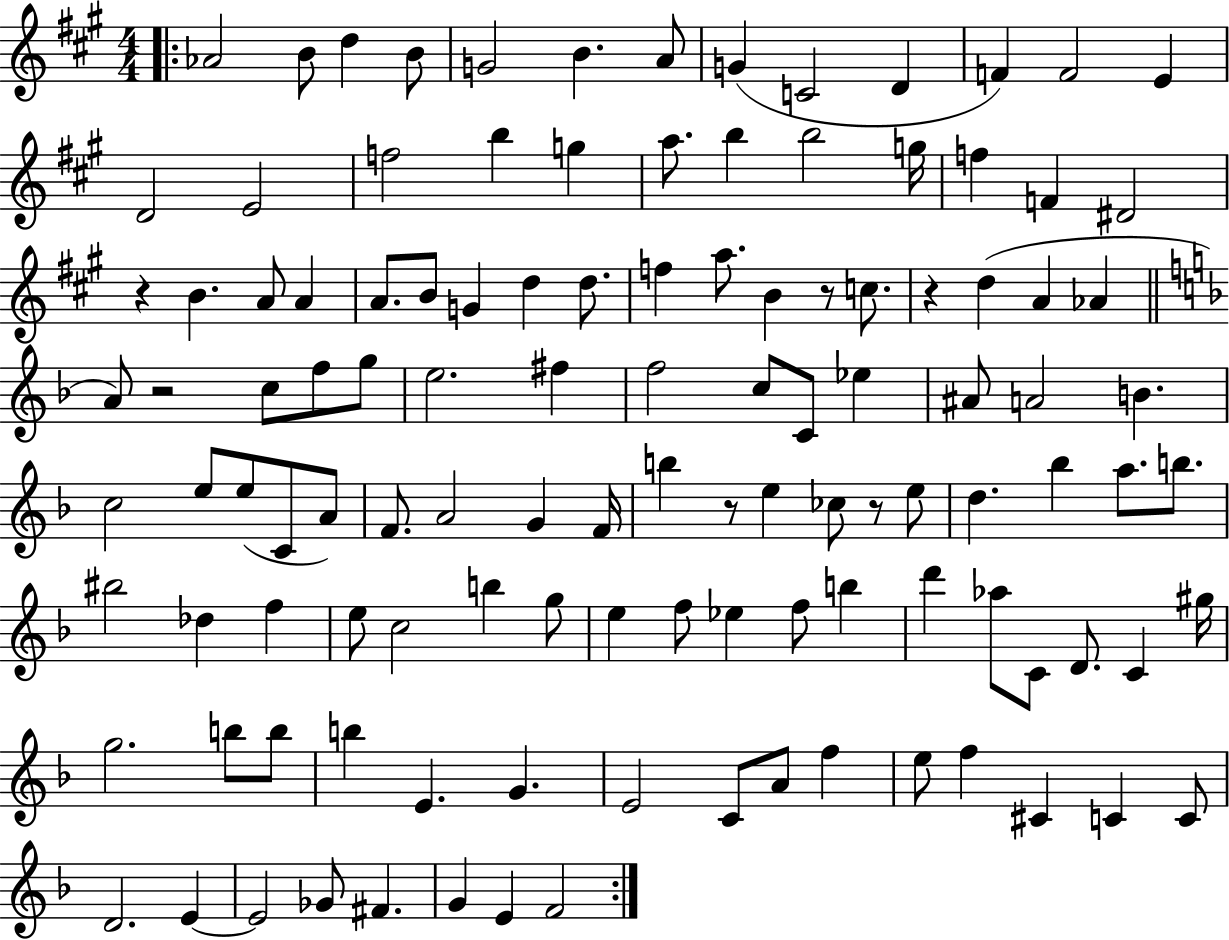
{
  \clef treble
  \numericTimeSignature
  \time 4/4
  \key a \major
  \repeat volta 2 { \bar ".|:" aes'2 b'8 d''4 b'8 | g'2 b'4. a'8 | g'4( c'2 d'4 | f'4) f'2 e'4 | \break d'2 e'2 | f''2 b''4 g''4 | a''8. b''4 b''2 g''16 | f''4 f'4 dis'2 | \break r4 b'4. a'8 a'4 | a'8. b'8 g'4 d''4 d''8. | f''4 a''8. b'4 r8 c''8. | r4 d''4( a'4 aes'4 | \break \bar "||" \break \key d \minor a'8) r2 c''8 f''8 g''8 | e''2. fis''4 | f''2 c''8 c'8 ees''4 | ais'8 a'2 b'4. | \break c''2 e''8 e''8( c'8 a'8) | f'8. a'2 g'4 f'16 | b''4 r8 e''4 ces''8 r8 e''8 | d''4. bes''4 a''8. b''8. | \break bis''2 des''4 f''4 | e''8 c''2 b''4 g''8 | e''4 f''8 ees''4 f''8 b''4 | d'''4 aes''8 c'8 d'8. c'4 gis''16 | \break g''2. b''8 b''8 | b''4 e'4. g'4. | e'2 c'8 a'8 f''4 | e''8 f''4 cis'4 c'4 c'8 | \break d'2. e'4~ | e'2 ges'8 fis'4. | g'4 e'4 f'2 | }
}